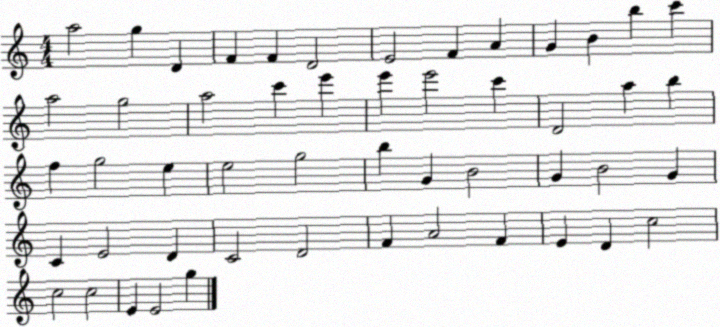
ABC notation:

X:1
T:
M:4/4
L:1/8
K:C
a4 g2 D2 | F2 F2 D4 | E4 F2 A2 | G2 B2 b2 c'2 |
a4 g4 | a4 c'2 e'2 | e'2 e'4 c'2 | D4 a2 b2 |
f2 g4 e2 | e4 g4 | b2 G2 B4 | G2 B4 G2 |
C2 E4 D2 | C4 D4 | F2 A4 F2 | E2 D2 c4 |
c4 c4 | E2 E4 g2 |]